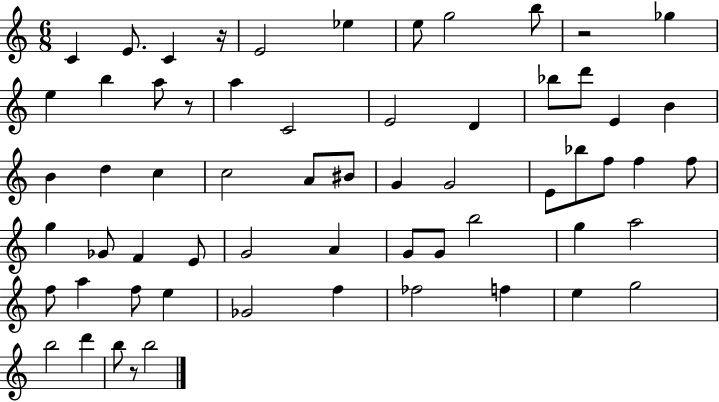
C4/q E4/e. C4/q R/s E4/h Eb5/q E5/e G5/h B5/e R/h Gb5/q E5/q B5/q A5/e R/e A5/q C4/h E4/h D4/q Bb5/e D6/e E4/q B4/q B4/q D5/q C5/q C5/h A4/e B#4/e G4/q G4/h E4/e Bb5/e F5/e F5/q F5/e G5/q Gb4/e F4/q E4/e G4/h A4/q G4/e G4/e B5/h G5/q A5/h F5/e A5/q F5/e E5/q Gb4/h F5/q Fb5/h F5/q E5/q G5/h B5/h D6/q B5/e R/e B5/h